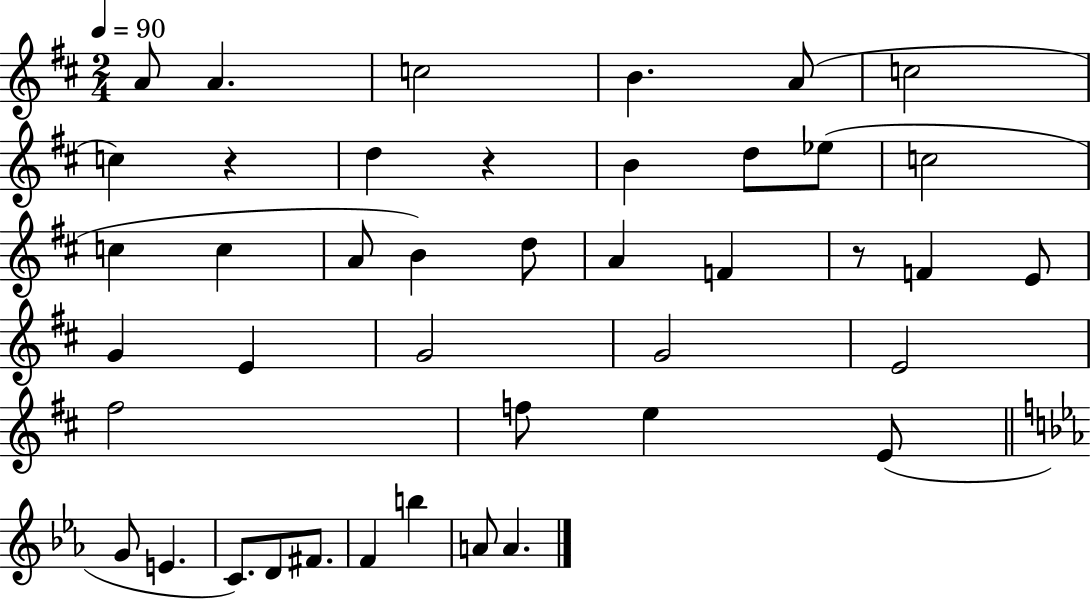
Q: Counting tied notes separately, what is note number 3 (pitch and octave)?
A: C5